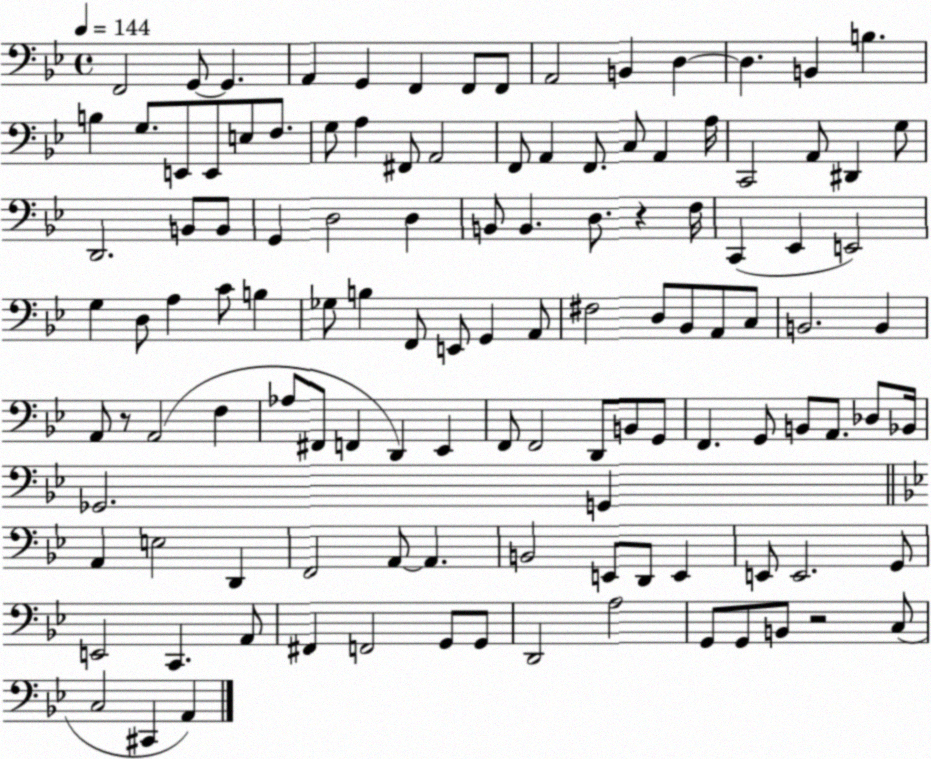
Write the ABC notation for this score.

X:1
T:
M:C
L:1/8
Q:1/4=144
K:Bb clef=bass
F,,4 G,,- G,,3 | A,,2 G,,2 F,,2 F,, F,, | A,,4 =B,,2 D,2- | D,3 =B,,2 =B,3 |
=B,2 G,3/2 =E,, =E,, =E, F,3/2 | G, A,2 ^F,, A,,4 | F,, A,,2 F,,3/2 C, A,,2 A,/2 | C,,4 A,, ^D,,2 G, |
D,,6 =B,, =B,, | G,,2 D,4 D,2 | =B,, =B,,3 D,3/2 z2 F,/2 | (C,,2 E,,2 =E,,4) |
G,2 D, A,2 C =B,2 | _G, =B,2 F,, =E,, =G,,2 A,, | ^F,4 D, B,, A,, C, | =B,,6 =B,,2 |
A,, z (A,,4 F,2 | _A, ^F,, =F,,2 D,,2) E,,2 | F,, F,,4 D,, =B,, G,, | F,,3 G,, =B,, A,,3/2 _D, _B,,/2 |
_G,,6 =G,,2 ||
K:Bb clef=bass
A,,2 =E,4 D,,2 | F,,4 A,,- A,,3 | =B,,4 =E,, D,, =E,,2 | =E,, =E,,6 G,, |
=E,,4 C,,3 A,, | ^F,,2 =F,,4 G,, G,, | D,,4 A,4 | G,, G,, =B,, z4 (C, |
C,4 ^C,,2 A,,2) |]